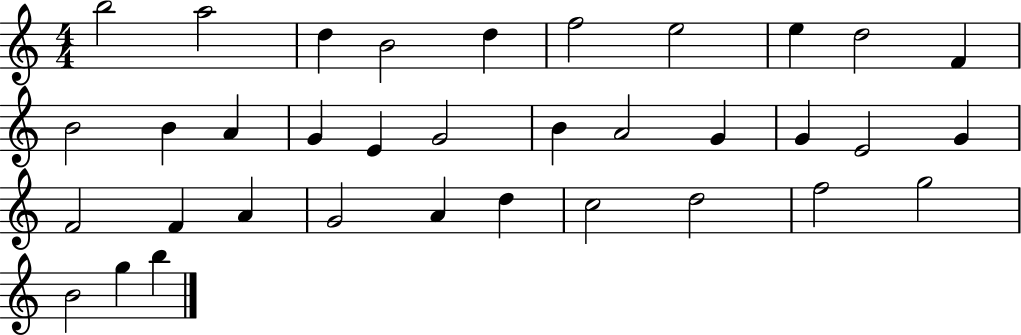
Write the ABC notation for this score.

X:1
T:
M:4/4
L:1/8
K:C
b4 a4 | d2 B4 d2 | f4 e4 | e2 d4 F2 |
B4 B2 A2 | G2 E2 G4 | B2 A4 G2 | G2 E4 G2 |
F4 F2 A2 | G4 A2 d2 | c4 d4 | f4 g4 |
B4 g2 b2 |]